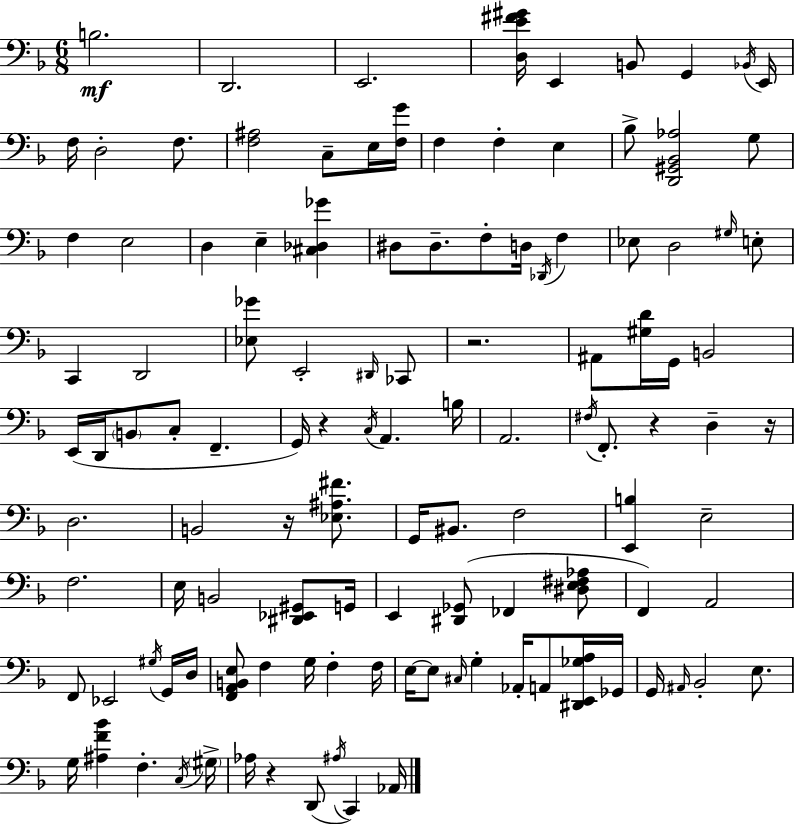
{
  \clef bass
  \numericTimeSignature
  \time 6/8
  \key f \major
  b2.\mf | d,2. | e,2. | <d e' fis' gis'>16 e,4 b,8 g,4 \acciaccatura { bes,16 } e,16 | \break f16 d2-. f8. | <f ais>2 c8-- e16 <f g'>16 | f4 f4-. e4 | bes8-> <d, gis, bes, aes>2 g8 | \break f4 e2 | d4 e4-- <cis des ges'>4 | dis8 dis8.-- f8-. d16 \acciaccatura { des,16 } f4 | ees8 d2 \grace { gis16 } e8-. | \break c,4 d,2 | <ees ges'>8 e,2-. \grace { dis,16 } ces,8 | r2. | ais,8 <gis d'>16 g,16 b,2 | \break e,16( d,16 \parenthesize b,8 c8-. f,4.-- | g,16) r4 \acciaccatura { c16 } a,4. b16 | a,2. | \acciaccatura { fis16 } f,8.-. r4 d4-- r16 | \break d2. | b,2 r16 <ees ais fis'>8. | g,16 bis,8. f2 | <e, b>4 e2-- | \break f2. | e16 b,2 <dis, ees, gis,>8 g,16 | e,4 <dis, ges,>8( fes,4 <dis e fis aes>8 | f,4) a,2 | \break f,8 ees,2 \acciaccatura { gis16 } g,16 d16 | <f, a, b, e>8 f4 g16 f4-. f16 | e16~ e8 \grace { cis16 } g4-. aes,16-. a,8 <dis, e, ges a>16 ges,16 | g,16 \grace { ais,16 } bes,2-. e8. | \break g16 <ais f' bes'>4 f4.-. \acciaccatura { c16 } \parenthesize gis16-> | aes16 r4 d,8( \acciaccatura { ais16 } c,4) aes,16 | \bar "|."
}